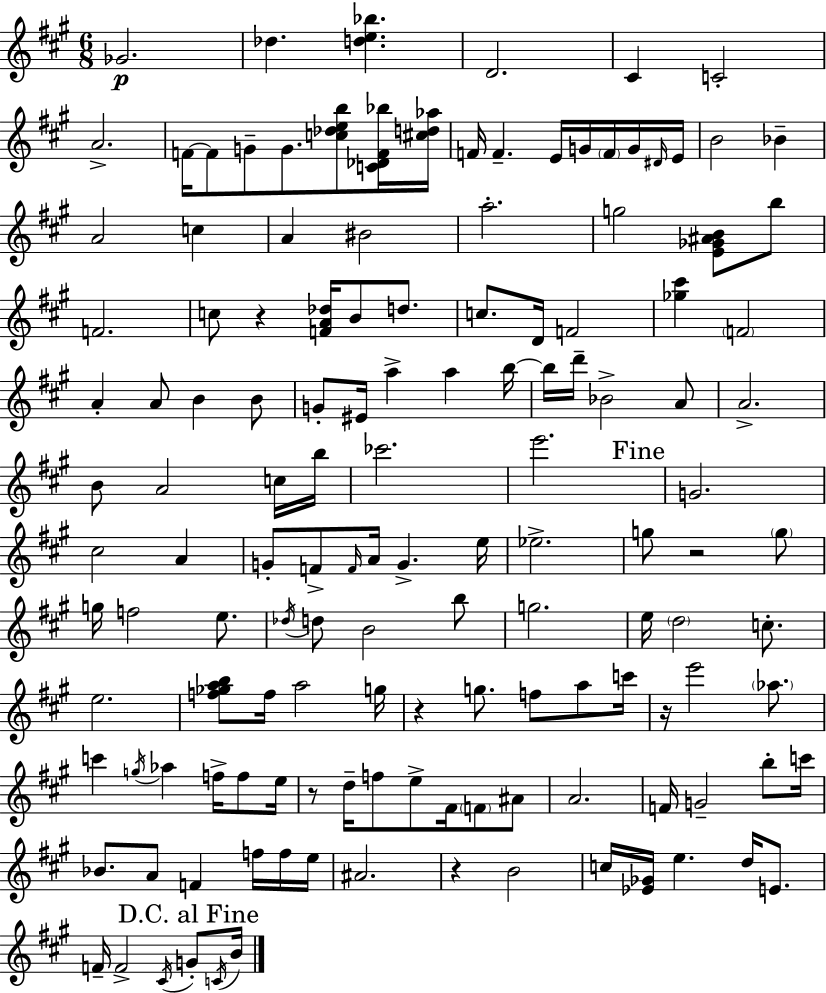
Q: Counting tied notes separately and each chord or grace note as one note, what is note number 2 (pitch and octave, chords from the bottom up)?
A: Db5